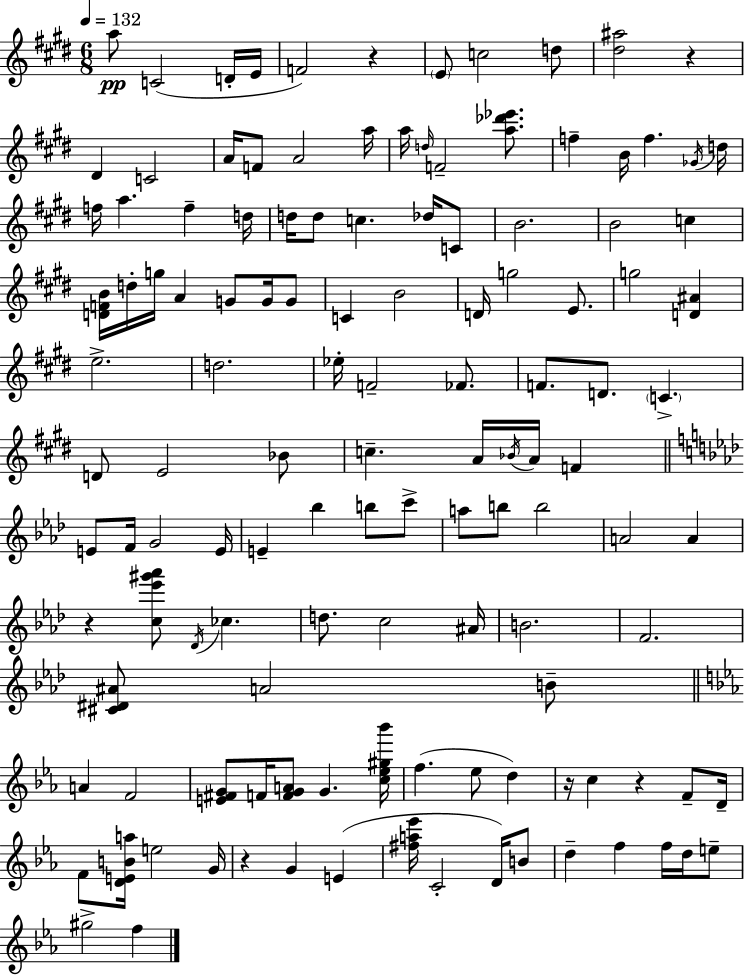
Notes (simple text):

A5/e C4/h D4/s E4/s F4/h R/q E4/e C5/h D5/e [D#5,A#5]/h R/q D#4/q C4/h A4/s F4/e A4/h A5/s A5/s {D5/s} F4/h [A5,Db6,Eb6]/e. F5/q B4/s F5/q. {Gb4/s} D5/s F5/s A5/q. F5/q D5/s D5/s D5/e C5/q. Db5/s C4/e B4/h. B4/h C5/q [D4,F4,B4]/s D5/s G5/s A4/q G4/e G4/s G4/e C4/q B4/h D4/s G5/h E4/e. G5/h [D4,A#4]/q E5/h. D5/h. Eb5/s F4/h Fb4/e. F4/e. D4/e. C4/q. D4/e E4/h Bb4/e C5/q. A4/s {Bb4/s} A4/s F4/q E4/e F4/s G4/h E4/s E4/q Bb5/q B5/e C6/e A5/e B5/e B5/h A4/h A4/q R/q [C5,Eb6,G#6,Ab6]/e {Db4/s} Cb5/q. D5/e. C5/h A#4/s B4/h. F4/h. [C#4,D#4,A#4]/e A4/h B4/e A4/q F4/h [E4,F#4,G4]/e F4/s [F4,G4,A4]/e G4/q. [C5,Eb5,G#5,Bb6]/s F5/q. Eb5/e D5/q R/s C5/q R/q F4/e D4/s F4/e [D4,E4,B4,A5]/s E5/h G4/s R/q G4/q E4/q [F#5,A5,Eb6]/s C4/h D4/s B4/e D5/q F5/q F5/s D5/s E5/e G#5/h F5/q